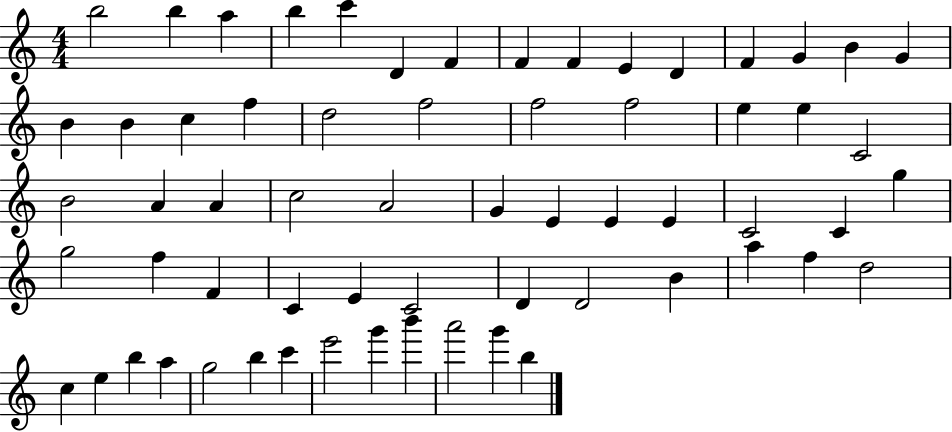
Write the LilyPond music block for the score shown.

{
  \clef treble
  \numericTimeSignature
  \time 4/4
  \key c \major
  b''2 b''4 a''4 | b''4 c'''4 d'4 f'4 | f'4 f'4 e'4 d'4 | f'4 g'4 b'4 g'4 | \break b'4 b'4 c''4 f''4 | d''2 f''2 | f''2 f''2 | e''4 e''4 c'2 | \break b'2 a'4 a'4 | c''2 a'2 | g'4 e'4 e'4 e'4 | c'2 c'4 g''4 | \break g''2 f''4 f'4 | c'4 e'4 c'2 | d'4 d'2 b'4 | a''4 f''4 d''2 | \break c''4 e''4 b''4 a''4 | g''2 b''4 c'''4 | e'''2 g'''4 b'''4 | a'''2 g'''4 b''4 | \break \bar "|."
}